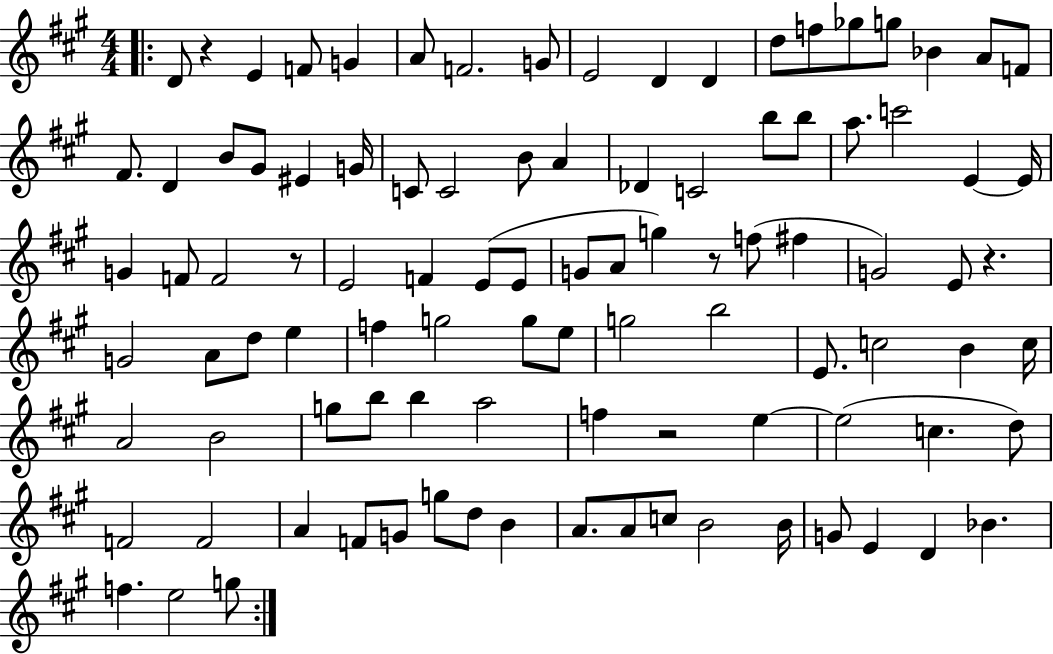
{
  \clef treble
  \numericTimeSignature
  \time 4/4
  \key a \major
  \repeat volta 2 { \bar ".|:" d'8 r4 e'4 f'8 g'4 | a'8 f'2. g'8 | e'2 d'4 d'4 | d''8 f''8 ges''8 g''8 bes'4 a'8 f'8 | \break fis'8. d'4 b'8 gis'8 eis'4 g'16 | c'8 c'2 b'8 a'4 | des'4 c'2 b''8 b''8 | a''8. c'''2 e'4~ e'16 | \break g'4 f'8 f'2 r8 | e'2 f'4 e'8( e'8 | g'8 a'8 g''4) r8 f''8( fis''4 | g'2) e'8 r4. | \break g'2 a'8 d''8 e''4 | f''4 g''2 g''8 e''8 | g''2 b''2 | e'8. c''2 b'4 c''16 | \break a'2 b'2 | g''8 b''8 b''4 a''2 | f''4 r2 e''4~ | e''2( c''4. d''8) | \break f'2 f'2 | a'4 f'8 g'8 g''8 d''8 b'4 | a'8. a'8 c''8 b'2 b'16 | g'8 e'4 d'4 bes'4. | \break f''4. e''2 g''8 | }
}